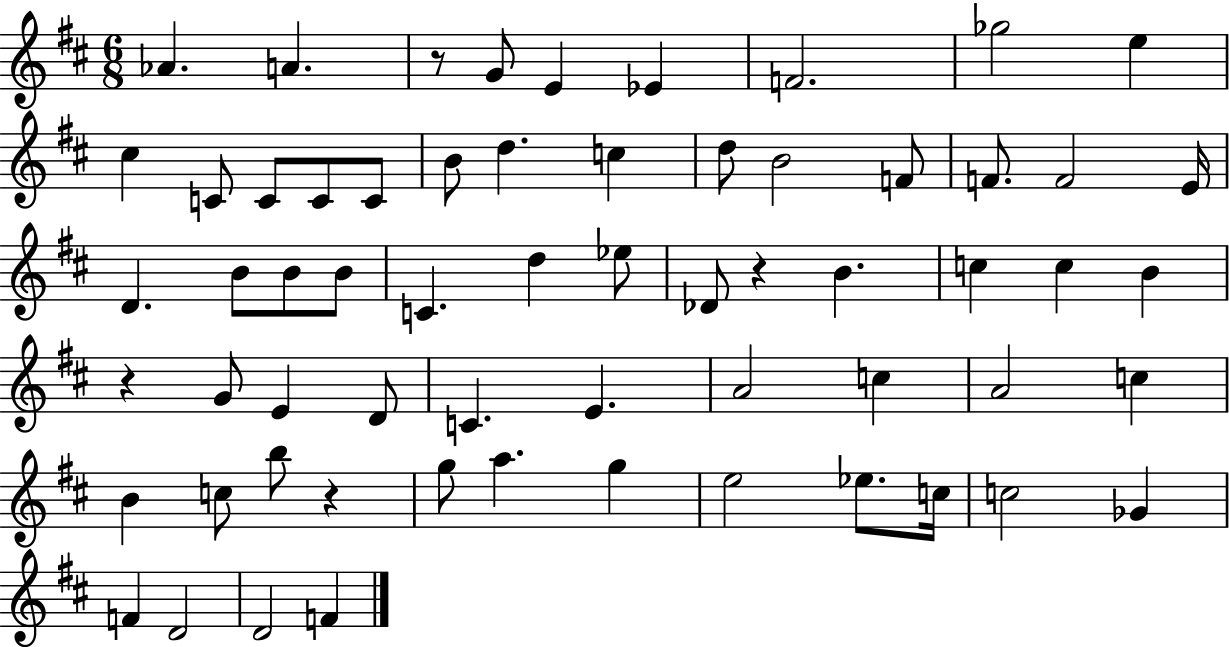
Ab4/q. A4/q. R/e G4/e E4/q Eb4/q F4/h. Gb5/h E5/q C#5/q C4/e C4/e C4/e C4/e B4/e D5/q. C5/q D5/e B4/h F4/e F4/e. F4/h E4/s D4/q. B4/e B4/e B4/e C4/q. D5/q Eb5/e Db4/e R/q B4/q. C5/q C5/q B4/q R/q G4/e E4/q D4/e C4/q. E4/q. A4/h C5/q A4/h C5/q B4/q C5/e B5/e R/q G5/e A5/q. G5/q E5/h Eb5/e. C5/s C5/h Gb4/q F4/q D4/h D4/h F4/q